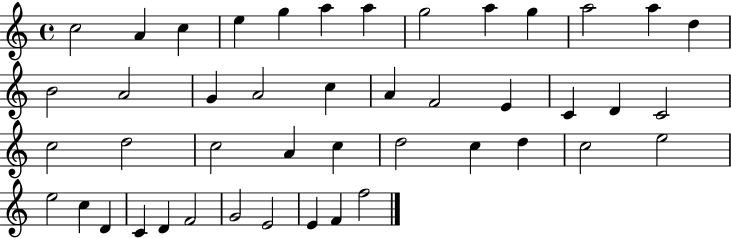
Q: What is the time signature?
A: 4/4